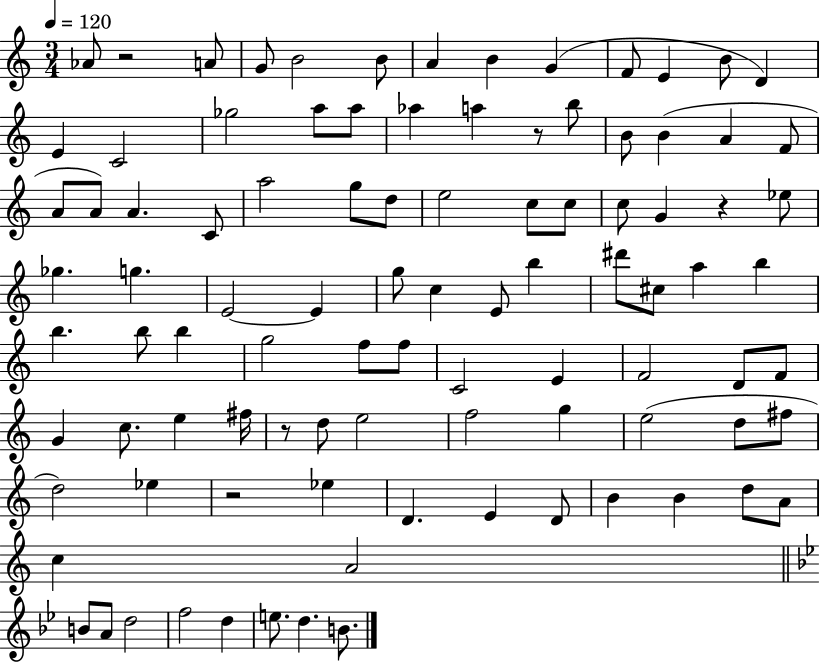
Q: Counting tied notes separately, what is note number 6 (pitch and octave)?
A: A4